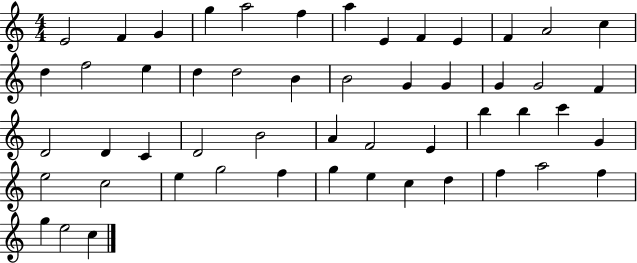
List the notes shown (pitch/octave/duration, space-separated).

E4/h F4/q G4/q G5/q A5/h F5/q A5/q E4/q F4/q E4/q F4/q A4/h C5/q D5/q F5/h E5/q D5/q D5/h B4/q B4/h G4/q G4/q G4/q G4/h F4/q D4/h D4/q C4/q D4/h B4/h A4/q F4/h E4/q B5/q B5/q C6/q G4/q E5/h C5/h E5/q G5/h F5/q G5/q E5/q C5/q D5/q F5/q A5/h F5/q G5/q E5/h C5/q